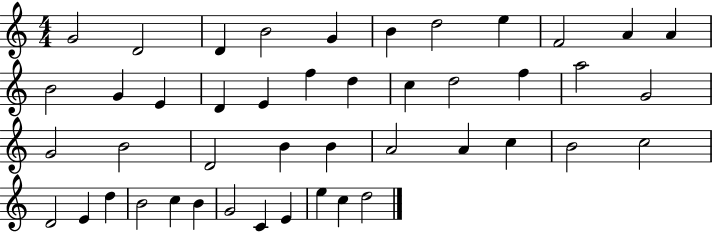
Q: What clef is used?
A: treble